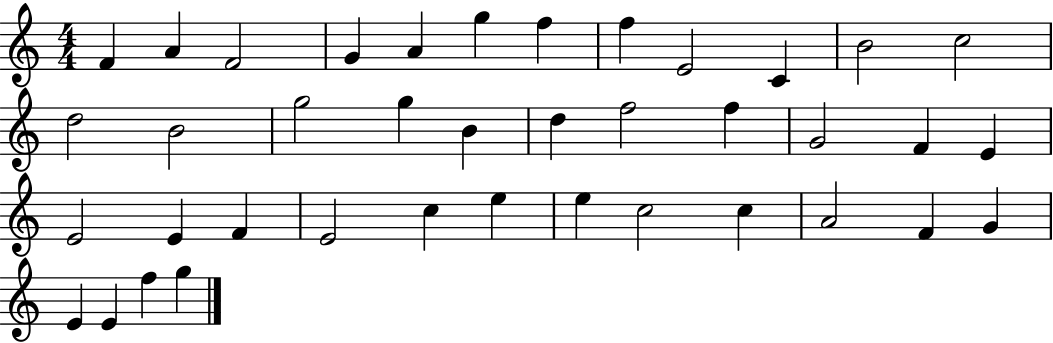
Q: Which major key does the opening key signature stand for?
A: C major